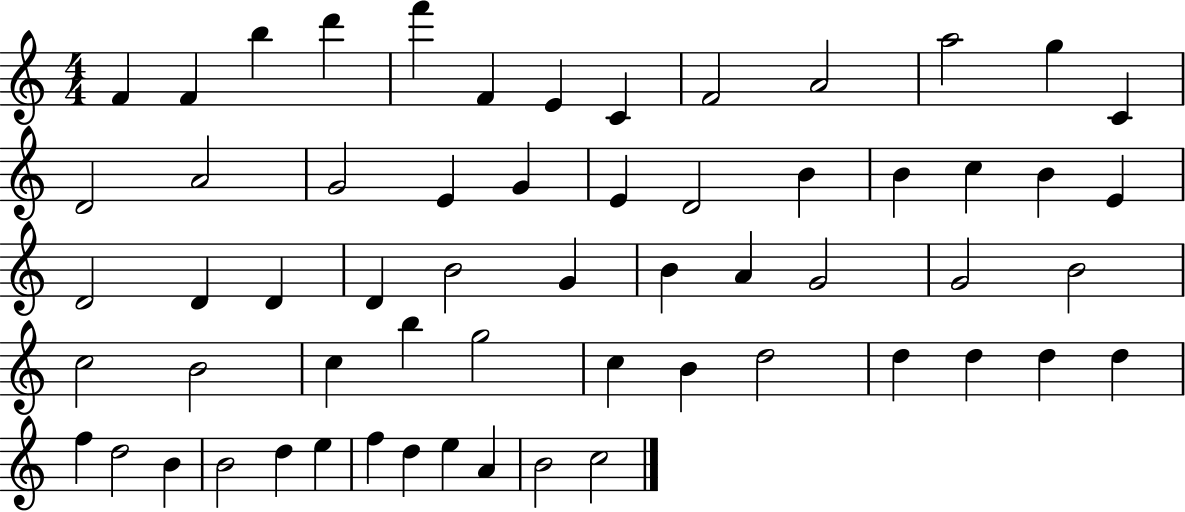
X:1
T:
M:4/4
L:1/8
K:C
F2 F2 b2 d'2 | f'2 F2 E2 C2 | F4 A4 | a4 g2 C2 |
D4 A4 | G4 E2 G2 | E2 D4 B2 | B2 c2 B2 E2 |
D4 D2 D2 | D2 B4 G2 | B2 A2 G4 | G4 B4 |
c4 B4 | c2 b2 g4 | c2 B2 d4 | d2 d2 d2 d2 |
f2 d4 B2 | B4 d2 e2 | f2 d2 e2 A2 | B4 c4 |]